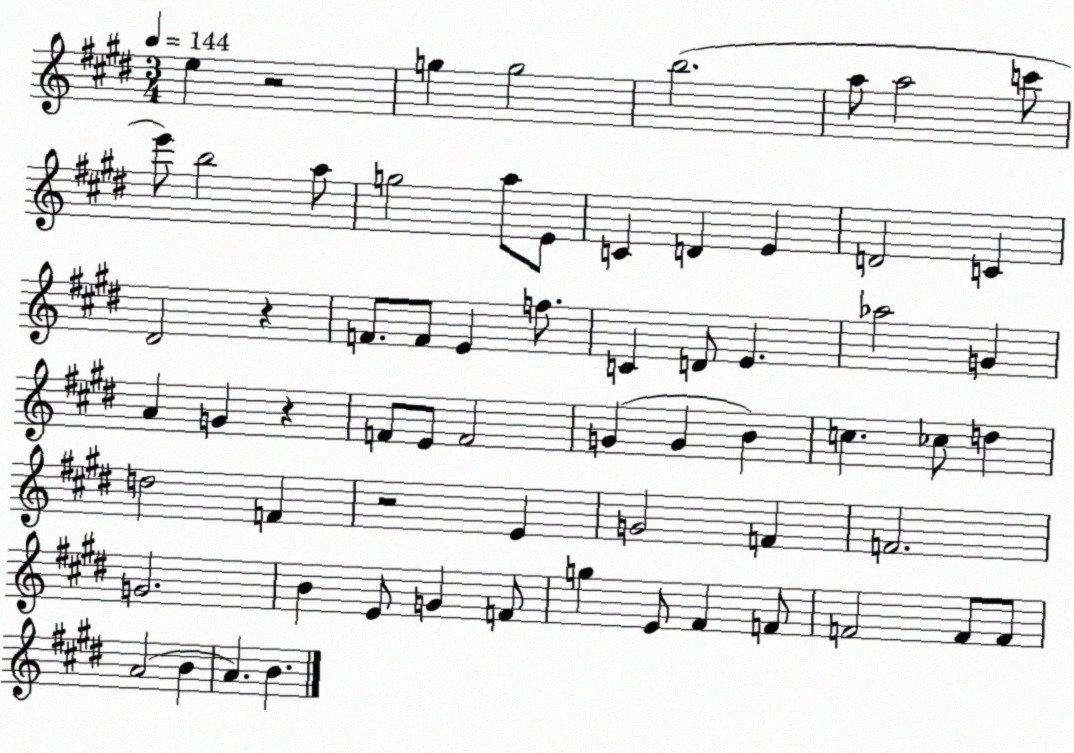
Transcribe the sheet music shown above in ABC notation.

X:1
T:
M:3/4
L:1/8
Q:1/4=144
K:E
e2 z4 | =g2 =g4 | (b6 | a a4 =c' |
e') b4 a | =g4 a E | =C2 =D2 E2 | =D4 =C2 |
D4 z2 | =F3/2 =F E2 =f3/2 | =C2 =D E3 | _a4 =G2 |
A2 =G2 z2 | =F E =F4 | (=G2 =G2 B2) | =c3 _c =d2 |
=d4 =F2 | z4 E2 | =G4 =F2 | =F6 |
=G6 | B2 E =G2 =F | =g2 E F2 =F | =F4 =F =F |
(A4 B2 | A3) B3 |]